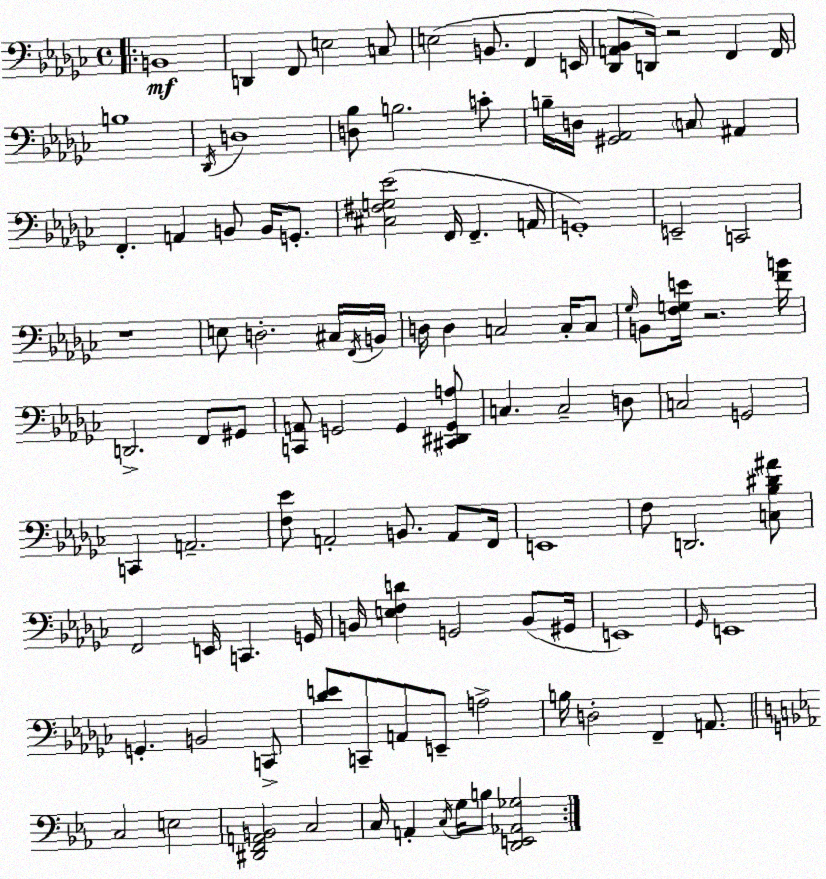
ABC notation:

X:1
T:
M:C
L:1/8
K:Ebm clef=bass
|: !mf!=B,,8 | =D,,2 F,, =E,4 =C, | (=E,4 =B,,3/2 F,,2 =E,,/2 | [D,,=A,,B,,] =D,,/2) z4 F,,2 F,,/2 |
=B,8 | {/D,,/2} =D,8 | [=D,B,] =B,6 .=C | !tenuto!=B,/2 =D,/2 [^G,,A,,]4 =C, ^A,,2 |
.F,,3 =A,,2 =B,, =B,,/2 .=G,,3/2 | ([^C,^F,=G,E]4 =F,,/2 !tenuto!=F,,3 =A,,/2 | .=G,,8) | !tenuto!=E,,4 =C,,4 |
z8 | =E, .=D,6 ^C,/2 {/F,,/2} =B,,/2 | =D,/2 =D,2 =C,4 .=C,/2 =C, | {G,/2} =B,, [F,=G,=E]/2 z6 [F=B]/2 |
!accent!=D,,6 F,, ^G,, | [=C,,=A,,] =G,,4 =G,,2 [^C,,^D,,=G,,=A,] | =C,3 !tenuto!=C,4 =D, | =C,4 =G,,4 |
=C,,2 !tenuto!=A,,6 | [F,E] .=A,,4 =B,,3/2 =A,, F,,/2 | =E,,8 | F, =D,,6 [=C,B,^D^A] |
F,,4 =E,,/2 =C,,3 =G,,/2 | =B,,/2 [=E,F,=D]2 =G,,4 (=B,, ^G,,/2 | =E,,8) | {G,,/2} =E,,8 |
.=G,,3 =B,,4 !accent!=C,, | [D=E] !tenuto!=C,, =A,, !tenuto!=E,, !accent!=A,4 | =B,/2 .=D,4 !tenuto!F,,2 =A,,3/2 ||
K:Eb clef=bass
C,4 =E,4 | [^D,,F,,=A,,=B,,]4 C,4 | C,/2 .=A,,2 {/C,/2} G,/2 =B, [D,,=E,,_A,,_G,]4 :|